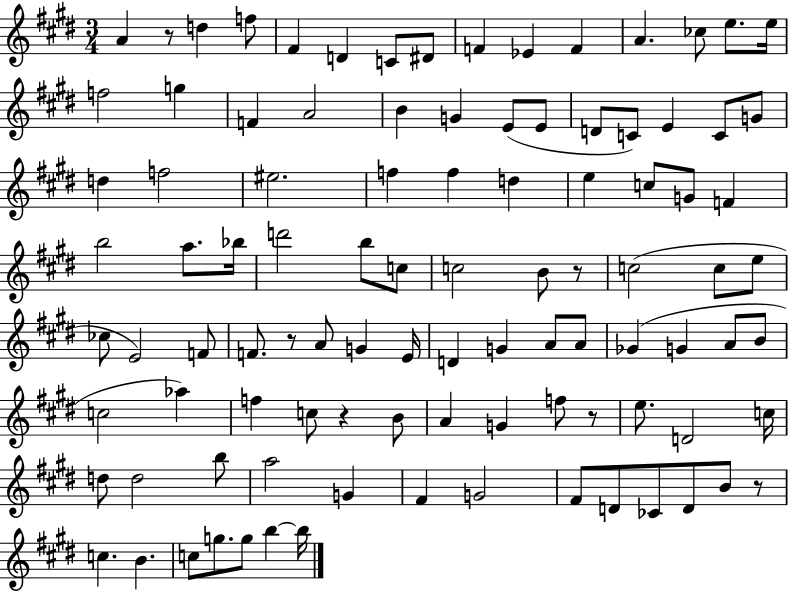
A4/q R/e D5/q F5/e F#4/q D4/q C4/e D#4/e F4/q Eb4/q F4/q A4/q. Cb5/e E5/e. E5/s F5/h G5/q F4/q A4/h B4/q G4/q E4/e E4/e D4/e C4/e E4/q C4/e G4/e D5/q F5/h E#5/h. F5/q F5/q D5/q E5/q C5/e G4/e F4/q B5/h A5/e. Bb5/s D6/h B5/e C5/e C5/h B4/e R/e C5/h C5/e E5/e Cb5/e E4/h F4/e F4/e. R/e A4/e G4/q E4/s D4/q G4/q A4/e A4/e Gb4/q G4/q A4/e B4/e C5/h Ab5/q F5/q C5/e R/q B4/e A4/q G4/q F5/e R/e E5/e. D4/h C5/s D5/e D5/h B5/e A5/h G4/q F#4/q G4/h F#4/e D4/e Cb4/e D4/e B4/e R/e C5/q. B4/q. C5/e G5/e. G5/e B5/q B5/s